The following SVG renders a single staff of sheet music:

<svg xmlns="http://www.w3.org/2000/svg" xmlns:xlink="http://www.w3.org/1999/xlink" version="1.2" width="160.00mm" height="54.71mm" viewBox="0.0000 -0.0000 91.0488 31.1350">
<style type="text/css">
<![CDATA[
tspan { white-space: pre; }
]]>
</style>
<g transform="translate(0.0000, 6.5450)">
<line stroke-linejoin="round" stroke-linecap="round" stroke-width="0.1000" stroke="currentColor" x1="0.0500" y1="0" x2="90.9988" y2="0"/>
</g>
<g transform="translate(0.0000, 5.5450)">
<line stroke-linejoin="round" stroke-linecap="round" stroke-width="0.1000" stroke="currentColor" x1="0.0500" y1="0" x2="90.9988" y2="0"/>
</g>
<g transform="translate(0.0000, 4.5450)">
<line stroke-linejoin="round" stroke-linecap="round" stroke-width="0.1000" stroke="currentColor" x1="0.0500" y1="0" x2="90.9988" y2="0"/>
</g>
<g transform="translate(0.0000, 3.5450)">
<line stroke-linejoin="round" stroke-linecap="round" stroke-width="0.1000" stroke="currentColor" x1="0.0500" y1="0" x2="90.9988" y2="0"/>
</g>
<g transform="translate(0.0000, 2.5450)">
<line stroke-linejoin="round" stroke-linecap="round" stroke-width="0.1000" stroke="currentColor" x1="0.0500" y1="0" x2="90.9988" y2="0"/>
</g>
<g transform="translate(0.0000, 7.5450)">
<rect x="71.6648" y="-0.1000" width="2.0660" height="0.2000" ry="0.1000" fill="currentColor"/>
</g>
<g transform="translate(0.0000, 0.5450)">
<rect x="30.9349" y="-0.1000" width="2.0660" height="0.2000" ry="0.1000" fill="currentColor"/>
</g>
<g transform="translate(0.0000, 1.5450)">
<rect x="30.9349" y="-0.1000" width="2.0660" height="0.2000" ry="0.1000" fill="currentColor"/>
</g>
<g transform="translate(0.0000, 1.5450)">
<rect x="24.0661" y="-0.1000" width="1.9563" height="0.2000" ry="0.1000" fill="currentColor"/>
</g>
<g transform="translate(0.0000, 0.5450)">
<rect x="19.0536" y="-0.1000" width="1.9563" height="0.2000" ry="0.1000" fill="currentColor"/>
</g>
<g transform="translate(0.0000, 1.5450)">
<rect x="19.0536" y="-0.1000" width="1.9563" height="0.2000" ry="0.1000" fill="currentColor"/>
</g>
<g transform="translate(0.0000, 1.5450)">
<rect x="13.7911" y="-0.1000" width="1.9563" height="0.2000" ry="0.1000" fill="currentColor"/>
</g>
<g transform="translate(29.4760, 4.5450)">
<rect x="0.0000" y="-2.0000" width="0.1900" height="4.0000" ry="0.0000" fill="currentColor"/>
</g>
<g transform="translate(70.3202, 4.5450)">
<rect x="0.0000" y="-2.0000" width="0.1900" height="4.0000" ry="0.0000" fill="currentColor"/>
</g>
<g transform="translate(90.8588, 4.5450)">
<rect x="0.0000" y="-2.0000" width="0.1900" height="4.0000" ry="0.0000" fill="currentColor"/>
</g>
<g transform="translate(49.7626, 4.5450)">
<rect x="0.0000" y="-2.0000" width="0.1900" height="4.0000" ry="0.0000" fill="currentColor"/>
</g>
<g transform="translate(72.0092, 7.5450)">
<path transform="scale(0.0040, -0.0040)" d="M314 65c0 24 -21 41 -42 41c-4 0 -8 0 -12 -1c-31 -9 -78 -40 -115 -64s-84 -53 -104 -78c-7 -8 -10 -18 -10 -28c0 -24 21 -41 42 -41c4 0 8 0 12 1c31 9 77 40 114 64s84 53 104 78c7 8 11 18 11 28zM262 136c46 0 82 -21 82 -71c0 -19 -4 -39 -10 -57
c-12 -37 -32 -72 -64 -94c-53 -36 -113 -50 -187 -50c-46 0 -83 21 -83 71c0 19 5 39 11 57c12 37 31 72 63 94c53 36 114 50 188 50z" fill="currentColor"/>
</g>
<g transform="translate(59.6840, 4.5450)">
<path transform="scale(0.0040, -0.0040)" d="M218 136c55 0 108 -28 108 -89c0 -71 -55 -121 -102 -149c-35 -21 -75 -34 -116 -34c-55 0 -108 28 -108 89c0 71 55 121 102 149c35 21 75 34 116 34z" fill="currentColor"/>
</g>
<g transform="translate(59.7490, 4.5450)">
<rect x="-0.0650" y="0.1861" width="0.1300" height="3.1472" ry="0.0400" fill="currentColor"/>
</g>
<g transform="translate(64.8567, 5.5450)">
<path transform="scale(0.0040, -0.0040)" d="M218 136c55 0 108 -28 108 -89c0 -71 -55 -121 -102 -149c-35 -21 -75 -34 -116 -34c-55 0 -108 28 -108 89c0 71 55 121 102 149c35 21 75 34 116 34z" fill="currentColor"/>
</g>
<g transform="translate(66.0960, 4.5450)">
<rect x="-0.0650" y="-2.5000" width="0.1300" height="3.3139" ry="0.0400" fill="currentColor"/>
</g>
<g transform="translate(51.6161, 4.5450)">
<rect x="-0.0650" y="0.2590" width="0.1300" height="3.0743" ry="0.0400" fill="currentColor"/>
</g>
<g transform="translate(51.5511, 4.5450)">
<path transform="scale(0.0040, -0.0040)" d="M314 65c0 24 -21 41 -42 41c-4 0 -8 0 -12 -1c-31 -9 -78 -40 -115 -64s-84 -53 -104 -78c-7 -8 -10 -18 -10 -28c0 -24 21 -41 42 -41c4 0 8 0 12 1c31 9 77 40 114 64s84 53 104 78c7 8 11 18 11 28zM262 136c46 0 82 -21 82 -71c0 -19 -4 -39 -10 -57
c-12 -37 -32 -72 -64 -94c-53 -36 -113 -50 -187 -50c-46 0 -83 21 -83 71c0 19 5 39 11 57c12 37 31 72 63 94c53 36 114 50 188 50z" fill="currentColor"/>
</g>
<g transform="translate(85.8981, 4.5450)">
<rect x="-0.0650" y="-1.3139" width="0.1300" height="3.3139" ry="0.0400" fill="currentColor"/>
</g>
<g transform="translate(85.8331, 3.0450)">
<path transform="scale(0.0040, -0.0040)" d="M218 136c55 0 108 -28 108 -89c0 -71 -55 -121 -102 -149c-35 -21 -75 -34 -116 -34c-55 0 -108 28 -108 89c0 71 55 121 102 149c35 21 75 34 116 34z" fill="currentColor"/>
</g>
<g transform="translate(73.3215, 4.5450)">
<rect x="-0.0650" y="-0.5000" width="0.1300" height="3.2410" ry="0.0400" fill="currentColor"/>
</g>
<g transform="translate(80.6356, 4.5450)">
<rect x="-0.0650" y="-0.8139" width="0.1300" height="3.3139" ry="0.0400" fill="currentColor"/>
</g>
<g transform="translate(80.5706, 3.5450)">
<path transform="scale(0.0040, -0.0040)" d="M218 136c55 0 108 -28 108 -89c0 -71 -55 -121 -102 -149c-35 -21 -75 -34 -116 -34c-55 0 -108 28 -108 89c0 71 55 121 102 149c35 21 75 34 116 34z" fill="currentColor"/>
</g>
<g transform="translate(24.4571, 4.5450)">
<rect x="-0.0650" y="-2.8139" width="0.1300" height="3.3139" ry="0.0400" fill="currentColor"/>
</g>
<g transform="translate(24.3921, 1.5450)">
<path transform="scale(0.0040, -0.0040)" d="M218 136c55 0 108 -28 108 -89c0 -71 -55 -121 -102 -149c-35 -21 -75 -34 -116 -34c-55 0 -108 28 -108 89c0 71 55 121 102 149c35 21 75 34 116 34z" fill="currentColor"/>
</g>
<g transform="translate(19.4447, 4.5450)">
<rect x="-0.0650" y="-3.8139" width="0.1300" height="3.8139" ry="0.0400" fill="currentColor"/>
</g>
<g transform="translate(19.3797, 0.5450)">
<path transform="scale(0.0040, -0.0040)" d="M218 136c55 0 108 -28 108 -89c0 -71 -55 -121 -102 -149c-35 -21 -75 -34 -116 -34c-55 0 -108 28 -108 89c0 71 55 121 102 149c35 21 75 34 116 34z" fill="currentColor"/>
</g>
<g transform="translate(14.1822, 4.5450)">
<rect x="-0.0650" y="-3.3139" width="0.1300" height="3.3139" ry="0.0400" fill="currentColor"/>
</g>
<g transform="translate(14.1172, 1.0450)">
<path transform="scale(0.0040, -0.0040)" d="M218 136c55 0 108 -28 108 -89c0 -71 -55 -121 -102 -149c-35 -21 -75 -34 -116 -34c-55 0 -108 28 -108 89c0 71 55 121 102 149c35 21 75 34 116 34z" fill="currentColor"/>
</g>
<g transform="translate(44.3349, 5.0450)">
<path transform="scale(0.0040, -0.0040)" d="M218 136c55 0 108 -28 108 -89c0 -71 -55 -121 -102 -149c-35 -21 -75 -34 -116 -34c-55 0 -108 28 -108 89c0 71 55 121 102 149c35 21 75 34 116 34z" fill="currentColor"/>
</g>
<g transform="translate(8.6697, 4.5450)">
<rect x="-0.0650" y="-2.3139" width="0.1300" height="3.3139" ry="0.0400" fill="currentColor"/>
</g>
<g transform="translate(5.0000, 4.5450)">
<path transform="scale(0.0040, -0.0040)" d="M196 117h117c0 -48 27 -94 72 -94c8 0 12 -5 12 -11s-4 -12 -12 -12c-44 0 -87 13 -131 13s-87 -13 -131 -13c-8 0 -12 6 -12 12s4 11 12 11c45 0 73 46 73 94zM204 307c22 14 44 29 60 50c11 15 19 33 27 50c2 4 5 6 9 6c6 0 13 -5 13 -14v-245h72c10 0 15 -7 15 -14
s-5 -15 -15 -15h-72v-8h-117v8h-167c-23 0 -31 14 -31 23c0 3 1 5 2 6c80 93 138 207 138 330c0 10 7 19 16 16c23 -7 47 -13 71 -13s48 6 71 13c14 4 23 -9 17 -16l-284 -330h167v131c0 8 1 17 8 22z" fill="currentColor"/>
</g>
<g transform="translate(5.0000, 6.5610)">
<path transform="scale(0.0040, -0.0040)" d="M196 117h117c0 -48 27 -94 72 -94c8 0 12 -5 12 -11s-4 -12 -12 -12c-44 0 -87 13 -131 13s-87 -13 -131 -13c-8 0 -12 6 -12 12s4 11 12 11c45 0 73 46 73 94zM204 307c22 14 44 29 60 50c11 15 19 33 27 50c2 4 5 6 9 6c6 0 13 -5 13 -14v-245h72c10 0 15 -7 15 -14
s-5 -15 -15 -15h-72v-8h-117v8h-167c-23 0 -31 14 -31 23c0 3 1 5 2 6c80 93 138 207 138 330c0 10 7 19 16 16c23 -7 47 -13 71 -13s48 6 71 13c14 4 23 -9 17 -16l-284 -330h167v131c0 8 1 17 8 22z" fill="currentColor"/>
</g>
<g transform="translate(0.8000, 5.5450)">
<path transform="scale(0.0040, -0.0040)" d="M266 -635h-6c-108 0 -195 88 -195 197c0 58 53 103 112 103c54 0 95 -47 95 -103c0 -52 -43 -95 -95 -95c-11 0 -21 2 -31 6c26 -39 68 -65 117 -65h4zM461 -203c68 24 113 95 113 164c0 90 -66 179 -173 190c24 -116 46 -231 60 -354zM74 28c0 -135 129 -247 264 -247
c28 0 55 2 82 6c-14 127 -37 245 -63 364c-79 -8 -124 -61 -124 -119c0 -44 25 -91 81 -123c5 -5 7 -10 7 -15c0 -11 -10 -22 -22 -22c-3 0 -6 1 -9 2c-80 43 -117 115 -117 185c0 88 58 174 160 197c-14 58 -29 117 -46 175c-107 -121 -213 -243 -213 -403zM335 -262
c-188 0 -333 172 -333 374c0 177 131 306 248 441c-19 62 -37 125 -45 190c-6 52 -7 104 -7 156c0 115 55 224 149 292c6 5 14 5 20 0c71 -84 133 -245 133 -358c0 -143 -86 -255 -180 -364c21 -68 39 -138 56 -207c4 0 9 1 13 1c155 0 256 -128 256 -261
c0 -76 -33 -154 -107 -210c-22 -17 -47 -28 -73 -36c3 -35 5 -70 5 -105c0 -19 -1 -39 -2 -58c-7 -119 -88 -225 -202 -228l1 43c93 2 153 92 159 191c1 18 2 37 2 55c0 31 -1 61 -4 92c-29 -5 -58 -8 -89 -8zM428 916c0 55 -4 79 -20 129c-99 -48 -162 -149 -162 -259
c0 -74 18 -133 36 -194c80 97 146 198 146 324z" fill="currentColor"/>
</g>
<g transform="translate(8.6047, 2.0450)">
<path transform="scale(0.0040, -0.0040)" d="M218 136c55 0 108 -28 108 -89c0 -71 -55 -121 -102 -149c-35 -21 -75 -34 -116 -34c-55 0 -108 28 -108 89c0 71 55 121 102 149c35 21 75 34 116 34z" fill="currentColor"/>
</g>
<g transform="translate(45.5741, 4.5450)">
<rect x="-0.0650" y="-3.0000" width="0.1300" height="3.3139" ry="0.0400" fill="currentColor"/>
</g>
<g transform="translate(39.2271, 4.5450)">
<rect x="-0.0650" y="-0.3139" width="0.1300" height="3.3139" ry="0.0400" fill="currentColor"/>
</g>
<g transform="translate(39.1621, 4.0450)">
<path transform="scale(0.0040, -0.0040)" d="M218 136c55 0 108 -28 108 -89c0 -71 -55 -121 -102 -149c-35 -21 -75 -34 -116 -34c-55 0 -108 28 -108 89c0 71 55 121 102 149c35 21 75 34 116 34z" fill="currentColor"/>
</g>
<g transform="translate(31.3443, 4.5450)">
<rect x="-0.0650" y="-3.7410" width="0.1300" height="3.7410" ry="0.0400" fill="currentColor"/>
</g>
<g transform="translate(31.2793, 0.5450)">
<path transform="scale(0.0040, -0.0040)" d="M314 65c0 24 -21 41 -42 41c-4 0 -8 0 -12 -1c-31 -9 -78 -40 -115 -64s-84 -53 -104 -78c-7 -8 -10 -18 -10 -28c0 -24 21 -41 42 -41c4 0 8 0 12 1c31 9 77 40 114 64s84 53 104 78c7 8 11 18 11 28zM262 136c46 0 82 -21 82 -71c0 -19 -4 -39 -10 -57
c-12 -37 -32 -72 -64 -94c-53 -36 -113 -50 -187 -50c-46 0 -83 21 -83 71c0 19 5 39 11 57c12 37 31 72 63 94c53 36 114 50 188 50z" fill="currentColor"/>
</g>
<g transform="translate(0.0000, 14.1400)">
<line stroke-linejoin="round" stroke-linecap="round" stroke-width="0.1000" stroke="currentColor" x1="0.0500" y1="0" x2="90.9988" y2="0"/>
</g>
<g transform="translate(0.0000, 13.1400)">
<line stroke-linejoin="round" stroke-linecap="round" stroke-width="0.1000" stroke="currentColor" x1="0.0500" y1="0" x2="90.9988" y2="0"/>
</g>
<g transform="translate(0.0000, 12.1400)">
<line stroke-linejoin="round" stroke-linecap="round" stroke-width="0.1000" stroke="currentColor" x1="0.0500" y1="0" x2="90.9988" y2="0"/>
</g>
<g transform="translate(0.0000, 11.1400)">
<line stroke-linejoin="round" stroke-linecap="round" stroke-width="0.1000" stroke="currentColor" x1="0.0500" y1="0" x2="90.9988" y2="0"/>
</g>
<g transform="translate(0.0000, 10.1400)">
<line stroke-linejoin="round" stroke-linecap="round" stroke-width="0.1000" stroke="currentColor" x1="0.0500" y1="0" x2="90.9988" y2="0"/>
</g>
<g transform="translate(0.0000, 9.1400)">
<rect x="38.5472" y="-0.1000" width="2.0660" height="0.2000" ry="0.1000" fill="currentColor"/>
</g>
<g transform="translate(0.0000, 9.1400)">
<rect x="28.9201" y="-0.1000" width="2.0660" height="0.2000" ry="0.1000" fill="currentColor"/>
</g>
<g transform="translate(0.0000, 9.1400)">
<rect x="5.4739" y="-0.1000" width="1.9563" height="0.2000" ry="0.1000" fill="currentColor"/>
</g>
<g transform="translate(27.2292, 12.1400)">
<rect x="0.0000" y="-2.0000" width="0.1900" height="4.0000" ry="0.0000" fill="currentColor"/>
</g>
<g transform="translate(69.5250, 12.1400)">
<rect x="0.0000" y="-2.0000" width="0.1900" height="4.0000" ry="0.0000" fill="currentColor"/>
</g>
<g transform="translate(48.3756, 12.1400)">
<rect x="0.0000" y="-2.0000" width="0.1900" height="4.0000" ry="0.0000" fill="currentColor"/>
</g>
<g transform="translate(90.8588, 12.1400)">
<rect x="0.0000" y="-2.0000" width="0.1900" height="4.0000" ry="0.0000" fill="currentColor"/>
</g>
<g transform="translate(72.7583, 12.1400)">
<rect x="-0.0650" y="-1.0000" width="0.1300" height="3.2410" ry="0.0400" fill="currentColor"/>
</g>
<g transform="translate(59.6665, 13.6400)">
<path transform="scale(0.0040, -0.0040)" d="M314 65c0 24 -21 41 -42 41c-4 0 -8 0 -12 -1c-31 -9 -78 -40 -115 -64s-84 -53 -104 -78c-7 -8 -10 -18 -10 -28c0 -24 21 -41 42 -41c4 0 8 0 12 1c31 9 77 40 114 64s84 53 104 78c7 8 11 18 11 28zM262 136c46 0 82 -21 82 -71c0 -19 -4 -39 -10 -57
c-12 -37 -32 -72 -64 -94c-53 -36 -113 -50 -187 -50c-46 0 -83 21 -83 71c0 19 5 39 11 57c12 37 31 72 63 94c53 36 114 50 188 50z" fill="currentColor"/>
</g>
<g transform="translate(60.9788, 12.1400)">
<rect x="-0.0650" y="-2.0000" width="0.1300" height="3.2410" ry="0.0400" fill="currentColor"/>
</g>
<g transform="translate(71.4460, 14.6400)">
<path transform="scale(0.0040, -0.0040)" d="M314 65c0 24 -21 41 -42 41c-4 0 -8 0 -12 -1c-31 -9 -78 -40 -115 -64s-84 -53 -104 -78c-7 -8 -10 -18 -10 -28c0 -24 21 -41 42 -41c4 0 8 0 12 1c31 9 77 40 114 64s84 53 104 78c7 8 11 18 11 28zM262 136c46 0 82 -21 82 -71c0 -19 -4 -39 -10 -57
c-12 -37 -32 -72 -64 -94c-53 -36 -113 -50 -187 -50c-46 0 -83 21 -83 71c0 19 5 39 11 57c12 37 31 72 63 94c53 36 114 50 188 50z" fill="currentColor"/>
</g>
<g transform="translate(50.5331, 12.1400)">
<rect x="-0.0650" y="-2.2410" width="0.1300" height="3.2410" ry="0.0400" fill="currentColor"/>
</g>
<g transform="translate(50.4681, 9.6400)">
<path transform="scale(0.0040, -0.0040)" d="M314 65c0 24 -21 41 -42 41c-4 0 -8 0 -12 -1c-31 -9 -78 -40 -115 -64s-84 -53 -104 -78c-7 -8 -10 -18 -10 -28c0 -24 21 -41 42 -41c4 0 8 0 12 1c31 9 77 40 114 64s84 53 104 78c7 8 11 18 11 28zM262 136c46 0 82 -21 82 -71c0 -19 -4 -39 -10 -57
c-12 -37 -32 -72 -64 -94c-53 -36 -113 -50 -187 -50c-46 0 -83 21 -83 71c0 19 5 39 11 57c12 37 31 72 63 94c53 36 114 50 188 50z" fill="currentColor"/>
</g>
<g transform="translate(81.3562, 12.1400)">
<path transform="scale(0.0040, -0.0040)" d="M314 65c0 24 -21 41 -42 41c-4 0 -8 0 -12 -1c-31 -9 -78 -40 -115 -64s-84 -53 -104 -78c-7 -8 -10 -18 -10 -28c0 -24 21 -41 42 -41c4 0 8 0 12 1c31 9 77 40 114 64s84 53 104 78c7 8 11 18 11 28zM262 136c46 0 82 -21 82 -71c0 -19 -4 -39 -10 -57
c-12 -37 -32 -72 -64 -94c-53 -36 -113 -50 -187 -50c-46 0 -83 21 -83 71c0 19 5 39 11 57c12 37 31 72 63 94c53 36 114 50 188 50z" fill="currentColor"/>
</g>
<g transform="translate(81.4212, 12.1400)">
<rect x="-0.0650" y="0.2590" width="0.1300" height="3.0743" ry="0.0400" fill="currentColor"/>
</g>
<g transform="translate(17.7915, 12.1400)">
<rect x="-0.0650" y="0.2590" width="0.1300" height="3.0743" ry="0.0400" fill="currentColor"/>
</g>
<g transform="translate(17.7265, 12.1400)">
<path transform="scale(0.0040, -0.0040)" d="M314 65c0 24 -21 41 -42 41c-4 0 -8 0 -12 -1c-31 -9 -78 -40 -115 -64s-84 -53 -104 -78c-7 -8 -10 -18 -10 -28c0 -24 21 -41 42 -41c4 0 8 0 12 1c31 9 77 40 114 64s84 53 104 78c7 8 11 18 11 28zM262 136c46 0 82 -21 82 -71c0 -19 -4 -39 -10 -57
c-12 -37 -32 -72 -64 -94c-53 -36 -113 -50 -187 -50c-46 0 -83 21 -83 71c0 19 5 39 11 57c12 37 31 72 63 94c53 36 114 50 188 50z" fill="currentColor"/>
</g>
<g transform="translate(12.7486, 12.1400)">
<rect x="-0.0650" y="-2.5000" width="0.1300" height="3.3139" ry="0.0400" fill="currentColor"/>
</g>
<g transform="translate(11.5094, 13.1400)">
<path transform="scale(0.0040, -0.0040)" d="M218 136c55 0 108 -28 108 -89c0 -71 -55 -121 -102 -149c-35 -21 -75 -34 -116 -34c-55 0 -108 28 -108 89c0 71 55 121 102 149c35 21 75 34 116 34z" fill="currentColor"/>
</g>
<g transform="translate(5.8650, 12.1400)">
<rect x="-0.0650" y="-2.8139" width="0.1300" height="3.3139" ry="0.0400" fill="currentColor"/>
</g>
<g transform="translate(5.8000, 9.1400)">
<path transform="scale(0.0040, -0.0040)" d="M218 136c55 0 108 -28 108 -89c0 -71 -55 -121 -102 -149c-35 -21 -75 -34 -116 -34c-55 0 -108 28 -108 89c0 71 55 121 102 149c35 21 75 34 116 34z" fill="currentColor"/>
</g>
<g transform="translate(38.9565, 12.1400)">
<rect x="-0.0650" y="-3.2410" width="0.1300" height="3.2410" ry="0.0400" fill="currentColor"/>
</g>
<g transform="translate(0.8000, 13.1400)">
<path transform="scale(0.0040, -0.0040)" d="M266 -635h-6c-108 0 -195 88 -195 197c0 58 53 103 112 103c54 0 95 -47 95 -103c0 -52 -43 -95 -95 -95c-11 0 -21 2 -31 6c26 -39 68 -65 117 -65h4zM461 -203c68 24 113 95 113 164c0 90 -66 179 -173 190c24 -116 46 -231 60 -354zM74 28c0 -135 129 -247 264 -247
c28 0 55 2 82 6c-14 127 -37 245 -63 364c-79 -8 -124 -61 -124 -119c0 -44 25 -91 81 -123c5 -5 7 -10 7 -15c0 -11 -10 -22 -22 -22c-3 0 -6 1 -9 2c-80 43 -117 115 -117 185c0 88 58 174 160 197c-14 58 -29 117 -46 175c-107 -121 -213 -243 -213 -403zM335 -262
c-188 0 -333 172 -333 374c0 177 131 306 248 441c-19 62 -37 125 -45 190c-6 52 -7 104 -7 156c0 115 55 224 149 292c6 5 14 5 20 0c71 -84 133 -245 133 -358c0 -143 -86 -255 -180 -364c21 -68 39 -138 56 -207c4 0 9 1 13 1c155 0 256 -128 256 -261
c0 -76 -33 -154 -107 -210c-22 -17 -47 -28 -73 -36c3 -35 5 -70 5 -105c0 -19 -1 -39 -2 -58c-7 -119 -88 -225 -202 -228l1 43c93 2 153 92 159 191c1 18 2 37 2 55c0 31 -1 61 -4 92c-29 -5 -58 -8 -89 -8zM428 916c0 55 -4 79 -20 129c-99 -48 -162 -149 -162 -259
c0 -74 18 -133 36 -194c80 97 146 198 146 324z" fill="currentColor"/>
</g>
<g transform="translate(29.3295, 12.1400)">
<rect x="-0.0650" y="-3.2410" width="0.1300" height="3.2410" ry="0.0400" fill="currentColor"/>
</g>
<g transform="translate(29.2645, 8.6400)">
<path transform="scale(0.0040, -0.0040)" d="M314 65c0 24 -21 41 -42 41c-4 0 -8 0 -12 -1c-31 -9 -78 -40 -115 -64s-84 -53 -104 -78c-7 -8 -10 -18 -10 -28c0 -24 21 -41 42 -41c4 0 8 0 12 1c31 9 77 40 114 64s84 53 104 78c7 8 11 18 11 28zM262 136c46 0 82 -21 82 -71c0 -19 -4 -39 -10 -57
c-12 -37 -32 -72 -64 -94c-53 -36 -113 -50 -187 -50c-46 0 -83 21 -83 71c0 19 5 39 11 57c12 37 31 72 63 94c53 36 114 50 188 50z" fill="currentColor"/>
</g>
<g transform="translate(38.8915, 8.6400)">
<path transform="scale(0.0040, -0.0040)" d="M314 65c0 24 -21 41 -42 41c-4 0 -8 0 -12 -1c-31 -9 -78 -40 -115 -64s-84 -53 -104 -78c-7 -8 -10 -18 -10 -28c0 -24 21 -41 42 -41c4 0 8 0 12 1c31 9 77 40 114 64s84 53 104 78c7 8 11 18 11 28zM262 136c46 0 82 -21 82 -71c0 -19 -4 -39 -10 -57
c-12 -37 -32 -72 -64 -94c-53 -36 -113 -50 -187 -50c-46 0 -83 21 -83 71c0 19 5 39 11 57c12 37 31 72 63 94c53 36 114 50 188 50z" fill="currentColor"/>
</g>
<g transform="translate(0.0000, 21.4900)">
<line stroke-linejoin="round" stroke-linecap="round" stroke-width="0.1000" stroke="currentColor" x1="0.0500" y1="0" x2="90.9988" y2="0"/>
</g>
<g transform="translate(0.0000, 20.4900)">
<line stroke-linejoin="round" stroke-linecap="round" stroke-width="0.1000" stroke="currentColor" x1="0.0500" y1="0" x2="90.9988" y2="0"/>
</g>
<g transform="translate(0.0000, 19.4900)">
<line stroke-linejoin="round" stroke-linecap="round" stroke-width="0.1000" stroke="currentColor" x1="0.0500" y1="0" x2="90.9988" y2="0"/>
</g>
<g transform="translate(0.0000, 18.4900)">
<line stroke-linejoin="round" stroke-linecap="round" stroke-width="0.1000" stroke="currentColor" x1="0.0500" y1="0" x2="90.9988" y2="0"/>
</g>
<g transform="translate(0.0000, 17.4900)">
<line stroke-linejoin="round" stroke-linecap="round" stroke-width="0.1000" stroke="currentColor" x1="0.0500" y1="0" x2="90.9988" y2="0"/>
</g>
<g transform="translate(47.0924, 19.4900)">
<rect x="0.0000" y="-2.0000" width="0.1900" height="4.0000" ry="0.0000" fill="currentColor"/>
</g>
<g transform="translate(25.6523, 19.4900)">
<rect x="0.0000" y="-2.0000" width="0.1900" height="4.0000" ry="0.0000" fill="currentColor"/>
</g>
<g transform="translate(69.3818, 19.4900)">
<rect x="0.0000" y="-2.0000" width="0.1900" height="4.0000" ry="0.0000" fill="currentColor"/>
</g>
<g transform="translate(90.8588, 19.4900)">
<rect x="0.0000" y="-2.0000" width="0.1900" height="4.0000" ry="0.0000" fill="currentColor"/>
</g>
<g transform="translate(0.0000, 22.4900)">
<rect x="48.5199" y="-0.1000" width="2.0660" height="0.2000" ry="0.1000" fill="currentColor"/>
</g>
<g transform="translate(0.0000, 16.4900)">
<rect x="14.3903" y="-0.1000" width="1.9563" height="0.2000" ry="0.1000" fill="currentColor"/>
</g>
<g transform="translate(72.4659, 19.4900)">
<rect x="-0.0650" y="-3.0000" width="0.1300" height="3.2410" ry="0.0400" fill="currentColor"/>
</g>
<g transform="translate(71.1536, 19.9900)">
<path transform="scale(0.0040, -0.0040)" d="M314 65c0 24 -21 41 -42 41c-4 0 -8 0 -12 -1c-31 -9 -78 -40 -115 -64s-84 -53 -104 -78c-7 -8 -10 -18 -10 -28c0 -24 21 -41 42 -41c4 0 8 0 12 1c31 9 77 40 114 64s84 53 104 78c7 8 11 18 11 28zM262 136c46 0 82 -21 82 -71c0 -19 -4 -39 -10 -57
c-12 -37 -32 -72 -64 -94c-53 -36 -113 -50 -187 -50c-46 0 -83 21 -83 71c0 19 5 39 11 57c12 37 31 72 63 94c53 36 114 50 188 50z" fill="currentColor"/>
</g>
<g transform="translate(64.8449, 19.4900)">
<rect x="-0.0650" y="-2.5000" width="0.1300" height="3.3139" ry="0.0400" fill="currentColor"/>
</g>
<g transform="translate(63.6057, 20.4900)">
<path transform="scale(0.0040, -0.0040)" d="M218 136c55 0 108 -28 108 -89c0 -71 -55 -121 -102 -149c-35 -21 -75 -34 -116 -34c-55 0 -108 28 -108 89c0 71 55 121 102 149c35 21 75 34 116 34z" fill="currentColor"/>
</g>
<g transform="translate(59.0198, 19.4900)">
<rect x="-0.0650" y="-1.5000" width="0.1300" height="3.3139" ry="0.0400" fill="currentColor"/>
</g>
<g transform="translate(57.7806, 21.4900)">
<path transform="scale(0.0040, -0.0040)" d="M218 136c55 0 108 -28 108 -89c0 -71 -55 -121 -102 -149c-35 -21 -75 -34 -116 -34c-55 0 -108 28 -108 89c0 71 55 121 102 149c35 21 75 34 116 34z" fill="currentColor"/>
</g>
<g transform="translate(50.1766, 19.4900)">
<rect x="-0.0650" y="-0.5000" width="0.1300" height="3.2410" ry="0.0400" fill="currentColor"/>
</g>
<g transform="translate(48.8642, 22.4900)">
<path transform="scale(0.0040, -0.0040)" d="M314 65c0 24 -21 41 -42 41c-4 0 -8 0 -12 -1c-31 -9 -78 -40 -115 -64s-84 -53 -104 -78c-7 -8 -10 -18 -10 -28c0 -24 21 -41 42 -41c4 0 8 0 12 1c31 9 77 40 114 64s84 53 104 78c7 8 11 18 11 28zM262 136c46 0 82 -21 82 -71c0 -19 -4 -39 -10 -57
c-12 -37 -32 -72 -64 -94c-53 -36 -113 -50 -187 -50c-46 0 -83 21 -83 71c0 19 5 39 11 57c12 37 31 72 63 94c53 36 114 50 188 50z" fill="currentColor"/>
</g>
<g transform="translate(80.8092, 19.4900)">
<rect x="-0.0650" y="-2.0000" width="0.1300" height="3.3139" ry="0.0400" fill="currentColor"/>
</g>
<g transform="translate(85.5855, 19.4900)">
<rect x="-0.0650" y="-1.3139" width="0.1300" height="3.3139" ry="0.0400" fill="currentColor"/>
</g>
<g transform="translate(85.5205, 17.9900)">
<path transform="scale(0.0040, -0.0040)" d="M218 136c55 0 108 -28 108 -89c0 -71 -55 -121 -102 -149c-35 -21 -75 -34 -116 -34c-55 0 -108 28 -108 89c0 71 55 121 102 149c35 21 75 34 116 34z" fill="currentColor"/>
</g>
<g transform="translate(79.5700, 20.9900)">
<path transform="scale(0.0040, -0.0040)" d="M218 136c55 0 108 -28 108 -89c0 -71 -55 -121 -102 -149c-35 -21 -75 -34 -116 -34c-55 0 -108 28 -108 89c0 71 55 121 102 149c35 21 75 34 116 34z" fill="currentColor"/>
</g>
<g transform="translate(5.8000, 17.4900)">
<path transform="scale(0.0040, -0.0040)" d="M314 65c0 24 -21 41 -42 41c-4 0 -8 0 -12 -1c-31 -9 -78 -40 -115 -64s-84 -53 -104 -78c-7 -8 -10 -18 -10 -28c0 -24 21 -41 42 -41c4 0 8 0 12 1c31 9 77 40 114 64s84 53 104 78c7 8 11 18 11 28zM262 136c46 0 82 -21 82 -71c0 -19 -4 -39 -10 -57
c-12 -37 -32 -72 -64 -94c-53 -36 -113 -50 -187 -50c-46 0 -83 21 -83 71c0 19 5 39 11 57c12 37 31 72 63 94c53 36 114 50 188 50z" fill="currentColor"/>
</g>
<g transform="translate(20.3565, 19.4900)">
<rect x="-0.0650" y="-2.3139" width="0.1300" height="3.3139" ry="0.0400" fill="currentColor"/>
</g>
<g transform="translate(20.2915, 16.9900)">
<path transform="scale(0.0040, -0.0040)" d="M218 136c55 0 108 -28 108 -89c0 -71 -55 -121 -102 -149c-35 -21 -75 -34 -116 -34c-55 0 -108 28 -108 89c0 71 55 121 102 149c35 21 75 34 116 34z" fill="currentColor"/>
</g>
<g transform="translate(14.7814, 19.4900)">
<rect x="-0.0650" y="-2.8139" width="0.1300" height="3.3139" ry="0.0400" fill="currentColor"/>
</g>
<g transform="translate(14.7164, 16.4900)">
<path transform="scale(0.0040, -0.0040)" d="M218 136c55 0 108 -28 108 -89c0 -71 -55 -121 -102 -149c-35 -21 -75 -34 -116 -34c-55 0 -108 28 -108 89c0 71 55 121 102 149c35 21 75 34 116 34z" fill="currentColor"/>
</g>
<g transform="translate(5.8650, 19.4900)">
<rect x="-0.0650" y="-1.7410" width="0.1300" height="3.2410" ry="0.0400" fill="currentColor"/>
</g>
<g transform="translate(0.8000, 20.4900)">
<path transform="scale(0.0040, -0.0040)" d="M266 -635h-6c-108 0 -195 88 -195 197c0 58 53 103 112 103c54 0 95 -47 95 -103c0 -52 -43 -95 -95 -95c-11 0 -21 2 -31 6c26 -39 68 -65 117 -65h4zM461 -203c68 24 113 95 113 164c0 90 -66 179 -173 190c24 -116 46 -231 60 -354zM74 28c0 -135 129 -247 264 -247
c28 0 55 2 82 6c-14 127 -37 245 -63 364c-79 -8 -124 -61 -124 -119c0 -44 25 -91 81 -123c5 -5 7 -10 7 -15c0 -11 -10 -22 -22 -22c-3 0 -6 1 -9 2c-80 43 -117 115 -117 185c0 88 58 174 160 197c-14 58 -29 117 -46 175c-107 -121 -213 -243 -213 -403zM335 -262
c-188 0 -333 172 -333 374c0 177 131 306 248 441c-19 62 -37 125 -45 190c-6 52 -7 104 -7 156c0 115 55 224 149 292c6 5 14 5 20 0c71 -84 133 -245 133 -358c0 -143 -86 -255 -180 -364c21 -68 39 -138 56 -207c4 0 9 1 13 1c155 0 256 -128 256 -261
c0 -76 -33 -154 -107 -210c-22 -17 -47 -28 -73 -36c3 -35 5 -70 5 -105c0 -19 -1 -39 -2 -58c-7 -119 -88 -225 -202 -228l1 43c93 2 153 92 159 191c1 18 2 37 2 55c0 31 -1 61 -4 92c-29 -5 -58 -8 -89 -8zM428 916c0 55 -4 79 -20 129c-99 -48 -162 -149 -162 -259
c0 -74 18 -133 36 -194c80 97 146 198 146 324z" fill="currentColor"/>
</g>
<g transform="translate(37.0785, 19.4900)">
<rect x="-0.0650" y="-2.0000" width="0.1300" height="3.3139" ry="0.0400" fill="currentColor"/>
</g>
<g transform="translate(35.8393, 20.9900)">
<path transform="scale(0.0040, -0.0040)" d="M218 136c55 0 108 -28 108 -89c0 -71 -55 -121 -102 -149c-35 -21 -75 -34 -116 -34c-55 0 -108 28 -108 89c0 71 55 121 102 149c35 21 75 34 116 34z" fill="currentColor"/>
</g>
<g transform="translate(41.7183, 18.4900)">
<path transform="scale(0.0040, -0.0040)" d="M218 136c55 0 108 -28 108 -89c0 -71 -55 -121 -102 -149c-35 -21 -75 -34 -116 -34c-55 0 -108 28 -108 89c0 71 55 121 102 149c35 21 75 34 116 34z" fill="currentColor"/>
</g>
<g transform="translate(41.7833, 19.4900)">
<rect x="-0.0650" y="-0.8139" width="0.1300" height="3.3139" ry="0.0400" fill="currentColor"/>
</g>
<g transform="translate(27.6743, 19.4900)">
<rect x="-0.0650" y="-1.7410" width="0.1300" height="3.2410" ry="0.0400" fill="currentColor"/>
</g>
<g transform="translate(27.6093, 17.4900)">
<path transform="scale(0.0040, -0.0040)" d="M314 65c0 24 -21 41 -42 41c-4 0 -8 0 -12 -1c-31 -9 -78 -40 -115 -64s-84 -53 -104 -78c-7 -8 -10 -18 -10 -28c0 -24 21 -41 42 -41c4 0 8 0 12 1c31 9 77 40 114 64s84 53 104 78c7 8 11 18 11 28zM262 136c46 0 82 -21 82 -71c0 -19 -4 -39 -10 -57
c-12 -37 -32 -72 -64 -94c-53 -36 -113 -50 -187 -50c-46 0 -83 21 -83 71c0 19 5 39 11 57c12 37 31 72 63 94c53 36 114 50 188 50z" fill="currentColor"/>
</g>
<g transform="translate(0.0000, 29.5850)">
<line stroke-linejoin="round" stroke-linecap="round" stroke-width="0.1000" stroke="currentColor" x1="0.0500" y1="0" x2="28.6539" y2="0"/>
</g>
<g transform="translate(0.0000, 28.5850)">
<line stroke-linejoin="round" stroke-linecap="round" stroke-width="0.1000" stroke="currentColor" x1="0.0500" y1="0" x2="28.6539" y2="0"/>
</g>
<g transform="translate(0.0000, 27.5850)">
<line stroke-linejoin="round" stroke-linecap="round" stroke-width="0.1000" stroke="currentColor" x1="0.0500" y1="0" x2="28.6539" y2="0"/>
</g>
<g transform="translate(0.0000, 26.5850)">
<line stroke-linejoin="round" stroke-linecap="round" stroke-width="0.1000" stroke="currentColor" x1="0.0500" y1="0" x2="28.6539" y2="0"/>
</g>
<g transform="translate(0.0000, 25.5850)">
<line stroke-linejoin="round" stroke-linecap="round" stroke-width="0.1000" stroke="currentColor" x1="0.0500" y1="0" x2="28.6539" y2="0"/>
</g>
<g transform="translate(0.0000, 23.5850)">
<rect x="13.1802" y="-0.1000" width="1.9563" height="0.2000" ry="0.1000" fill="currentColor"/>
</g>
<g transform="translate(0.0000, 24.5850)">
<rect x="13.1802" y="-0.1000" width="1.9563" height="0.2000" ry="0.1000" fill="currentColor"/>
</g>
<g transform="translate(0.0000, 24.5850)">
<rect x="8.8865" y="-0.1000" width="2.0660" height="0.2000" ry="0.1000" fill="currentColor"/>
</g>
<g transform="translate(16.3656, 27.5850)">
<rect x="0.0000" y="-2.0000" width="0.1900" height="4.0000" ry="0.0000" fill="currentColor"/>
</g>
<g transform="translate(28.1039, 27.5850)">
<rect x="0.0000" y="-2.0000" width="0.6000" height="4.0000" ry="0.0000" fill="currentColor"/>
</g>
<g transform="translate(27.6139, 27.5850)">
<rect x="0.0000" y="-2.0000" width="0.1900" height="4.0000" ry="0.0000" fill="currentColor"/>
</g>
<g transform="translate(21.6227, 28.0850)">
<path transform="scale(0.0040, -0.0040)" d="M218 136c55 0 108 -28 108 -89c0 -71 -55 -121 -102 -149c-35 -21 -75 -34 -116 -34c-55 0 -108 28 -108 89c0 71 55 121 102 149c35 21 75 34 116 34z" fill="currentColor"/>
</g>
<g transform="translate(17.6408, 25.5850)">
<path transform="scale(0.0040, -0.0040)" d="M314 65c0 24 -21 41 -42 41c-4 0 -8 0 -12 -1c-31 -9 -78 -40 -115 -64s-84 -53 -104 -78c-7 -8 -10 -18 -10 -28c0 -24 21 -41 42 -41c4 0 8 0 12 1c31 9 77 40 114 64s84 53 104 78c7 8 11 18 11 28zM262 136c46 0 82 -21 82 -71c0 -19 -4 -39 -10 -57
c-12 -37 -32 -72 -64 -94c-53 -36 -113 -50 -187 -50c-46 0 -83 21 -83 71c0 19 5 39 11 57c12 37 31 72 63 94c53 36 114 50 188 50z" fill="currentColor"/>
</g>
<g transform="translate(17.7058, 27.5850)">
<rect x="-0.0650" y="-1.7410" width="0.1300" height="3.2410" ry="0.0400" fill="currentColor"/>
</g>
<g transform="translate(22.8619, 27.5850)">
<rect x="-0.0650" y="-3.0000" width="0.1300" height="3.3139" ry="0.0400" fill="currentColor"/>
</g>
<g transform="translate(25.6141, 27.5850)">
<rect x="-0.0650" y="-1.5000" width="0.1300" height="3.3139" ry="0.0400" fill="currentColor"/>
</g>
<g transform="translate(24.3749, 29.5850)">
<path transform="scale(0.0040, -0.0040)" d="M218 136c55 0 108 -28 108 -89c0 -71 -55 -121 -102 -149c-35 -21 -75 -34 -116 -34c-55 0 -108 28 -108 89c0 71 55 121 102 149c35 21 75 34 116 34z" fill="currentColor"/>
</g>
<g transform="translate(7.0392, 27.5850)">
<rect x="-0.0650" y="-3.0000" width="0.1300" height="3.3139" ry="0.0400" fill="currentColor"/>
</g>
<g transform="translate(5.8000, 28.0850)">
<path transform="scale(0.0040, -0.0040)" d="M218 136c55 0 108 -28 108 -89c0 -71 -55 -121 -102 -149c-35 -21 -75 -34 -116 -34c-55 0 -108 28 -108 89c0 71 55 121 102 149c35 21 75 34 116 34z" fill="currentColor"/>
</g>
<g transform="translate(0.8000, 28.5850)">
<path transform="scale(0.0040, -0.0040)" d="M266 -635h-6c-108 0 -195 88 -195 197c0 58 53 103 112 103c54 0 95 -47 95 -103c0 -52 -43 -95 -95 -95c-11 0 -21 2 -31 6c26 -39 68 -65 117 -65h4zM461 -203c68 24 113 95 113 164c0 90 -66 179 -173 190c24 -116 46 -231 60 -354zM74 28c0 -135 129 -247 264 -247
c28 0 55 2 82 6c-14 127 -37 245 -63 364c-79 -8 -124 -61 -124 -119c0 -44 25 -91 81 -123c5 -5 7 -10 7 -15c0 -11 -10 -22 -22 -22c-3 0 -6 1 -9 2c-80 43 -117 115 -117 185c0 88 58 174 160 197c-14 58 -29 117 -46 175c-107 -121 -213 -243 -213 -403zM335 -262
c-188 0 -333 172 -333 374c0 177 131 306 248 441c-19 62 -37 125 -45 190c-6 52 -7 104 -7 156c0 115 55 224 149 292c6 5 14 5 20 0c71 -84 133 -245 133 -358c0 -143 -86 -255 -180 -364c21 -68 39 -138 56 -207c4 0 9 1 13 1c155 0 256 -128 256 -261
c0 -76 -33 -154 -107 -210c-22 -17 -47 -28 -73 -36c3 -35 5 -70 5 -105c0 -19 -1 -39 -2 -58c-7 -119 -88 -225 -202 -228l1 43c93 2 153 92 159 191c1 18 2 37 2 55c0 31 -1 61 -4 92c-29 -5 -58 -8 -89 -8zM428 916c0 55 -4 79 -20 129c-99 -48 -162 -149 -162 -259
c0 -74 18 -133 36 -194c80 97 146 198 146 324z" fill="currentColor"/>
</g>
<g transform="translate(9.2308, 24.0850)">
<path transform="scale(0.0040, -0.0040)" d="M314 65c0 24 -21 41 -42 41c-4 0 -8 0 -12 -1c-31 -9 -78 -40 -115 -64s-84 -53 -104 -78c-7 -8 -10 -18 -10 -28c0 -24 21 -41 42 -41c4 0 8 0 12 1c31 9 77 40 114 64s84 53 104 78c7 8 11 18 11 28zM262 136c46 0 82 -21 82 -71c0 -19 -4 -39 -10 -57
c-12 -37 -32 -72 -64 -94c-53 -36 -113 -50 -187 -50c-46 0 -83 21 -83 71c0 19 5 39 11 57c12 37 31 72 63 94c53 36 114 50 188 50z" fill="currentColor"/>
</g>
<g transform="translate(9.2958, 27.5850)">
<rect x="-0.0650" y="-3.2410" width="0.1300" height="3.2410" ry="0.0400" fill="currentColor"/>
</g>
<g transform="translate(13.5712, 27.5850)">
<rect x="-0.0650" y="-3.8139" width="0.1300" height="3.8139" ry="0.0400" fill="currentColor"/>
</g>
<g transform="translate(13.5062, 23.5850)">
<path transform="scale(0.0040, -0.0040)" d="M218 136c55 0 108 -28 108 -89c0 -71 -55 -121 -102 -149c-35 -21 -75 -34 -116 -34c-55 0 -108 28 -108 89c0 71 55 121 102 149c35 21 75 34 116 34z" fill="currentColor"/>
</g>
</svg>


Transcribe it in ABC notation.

X:1
T:
M:4/4
L:1/8
K:C
g2 b2 c'2 a2 | c'4 c2 A2 | B4 B2 G2 | C4 d2 e2 |
a2 G2 B4 | b4 b4 | g4 F4 | D4 B4 |
f4 a2 g2 | f4 F2 d2 | C4 E2 G2 | A4 F2 e2 |
A2 b4 c'2 | f4 A2 E2 |]